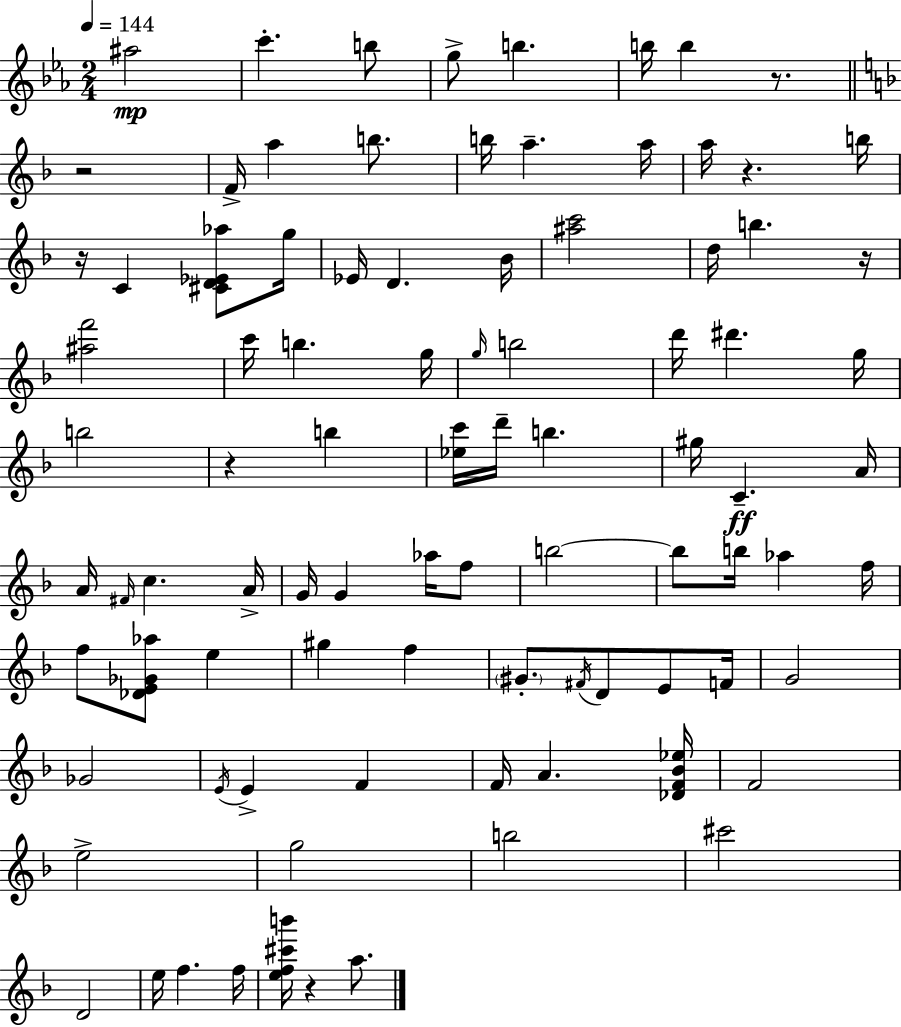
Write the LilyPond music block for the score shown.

{
  \clef treble
  \numericTimeSignature
  \time 2/4
  \key ees \major
  \tempo 4 = 144
  ais''2\mp | c'''4.-. b''8 | g''8-> b''4. | b''16 b''4 r8. | \break \bar "||" \break \key d \minor r2 | f'16-> a''4 b''8. | b''16 a''4.-- a''16 | a''16 r4. b''16 | \break r16 c'4 <cis' d' ees' aes''>8 g''16 | ees'16 d'4. bes'16 | <ais'' c'''>2 | d''16 b''4. r16 | \break <ais'' f'''>2 | c'''16 b''4. g''16 | \grace { g''16 } b''2 | d'''16 dis'''4. g''16 | \break b''2 | r4 b''4 | <ees'' c'''>16 d'''16-- b''4. | gis''16 c'4.--\ff a'16 | \break a'16 \grace { fis'16 } c''4. a'16-> | g'16 g'4 aes''16 f''8 | b''2~ | b''8 b''16 aes''4 f''16 | \break f''8 <des' e' ges' aes''>8 e''4 | gis''4 f''4 | \parenthesize gis'8.-. \acciaccatura { fis'16 } d'8 e'8 f'16 | g'2 | \break ges'2 | \acciaccatura { e'16 } e'4-> f'4 | f'16 a'4. <des' f' bes' ees''>16 | f'2 | \break e''2-> | g''2 | b''2 | cis'''2 | \break d'2 | e''16 f''4. f''16 | <e'' f'' cis''' b'''>16 r4 a''8. | \bar "|."
}